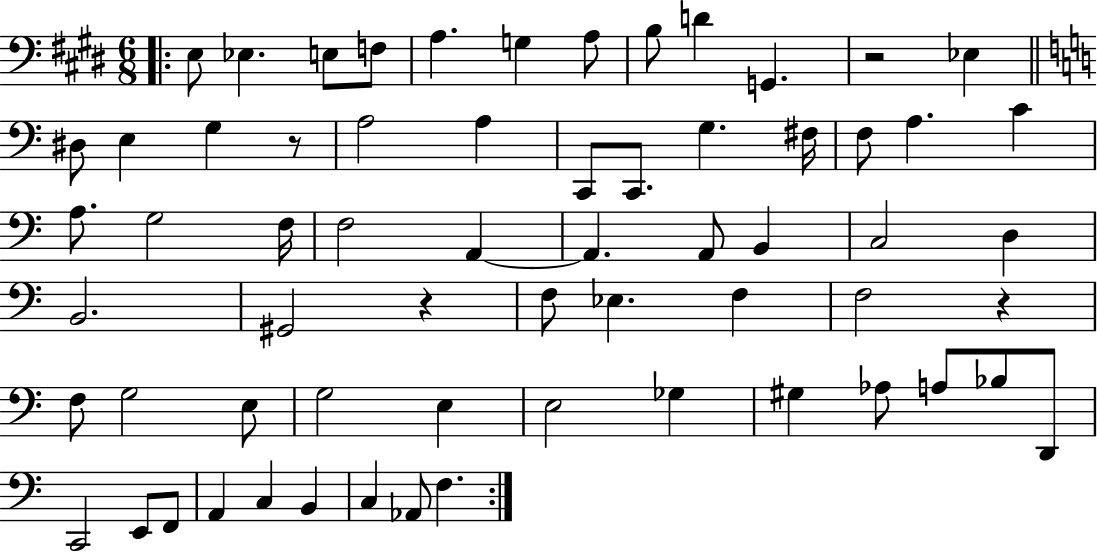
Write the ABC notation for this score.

X:1
T:
M:6/8
L:1/8
K:E clef=bass
|: E, _E,3 =E, =F, | A,3 =G,2 A, | B, =D2 =G,,3 | z4 _E,2 ||
K:C clef=bass
^D, E,2 G,2 z | A,4 A,2 | C,, C,,3/2 G,3 ^F,/2 | F, A,3 C2 |
A,3/2 G,4 F,/2 | F,4 A,,2- | A,,3 A,, B,,2 | C,4 D,2 |
B,,6 | ^G,,4 z2 | F, _E,3 F,2 | F,4 z2 |
F, G,4 E, | G,4 E,2 | E,4 _G,2 | ^G,2 _A, =A, _B, D,, |
C,,4 E,, F,, | A,,2 C,2 B,,2 | C,2 _A,, F,3 :|